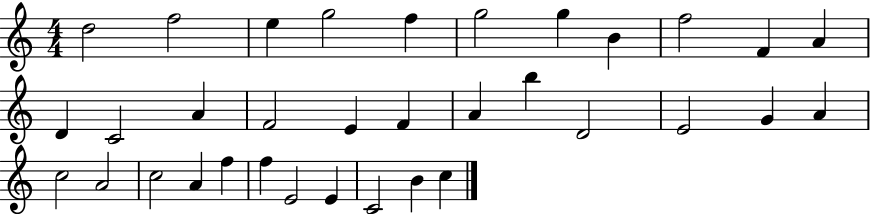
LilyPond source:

{
  \clef treble
  \numericTimeSignature
  \time 4/4
  \key c \major
  d''2 f''2 | e''4 g''2 f''4 | g''2 g''4 b'4 | f''2 f'4 a'4 | \break d'4 c'2 a'4 | f'2 e'4 f'4 | a'4 b''4 d'2 | e'2 g'4 a'4 | \break c''2 a'2 | c''2 a'4 f''4 | f''4 e'2 e'4 | c'2 b'4 c''4 | \break \bar "|."
}